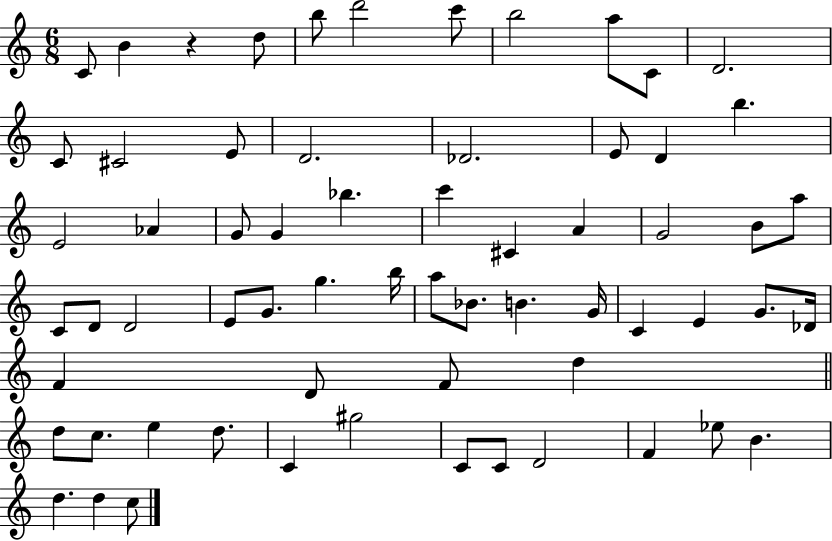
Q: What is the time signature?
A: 6/8